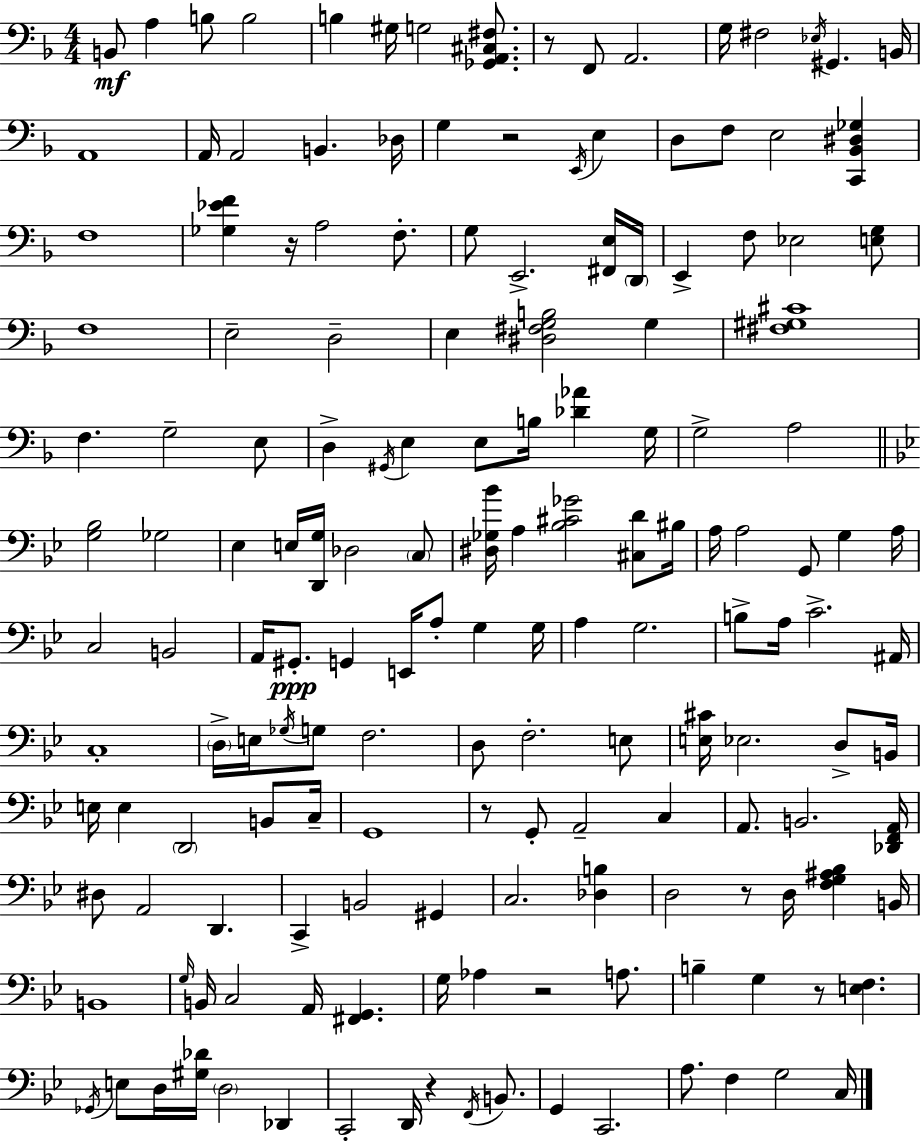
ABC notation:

X:1
T:
M:4/4
L:1/8
K:Dm clef=bass
!mf!=B,, A,2 =B, =B,4 | =B,2 ^G,/2 =G,4 [_G,,A,,^C,^F,]3/2 | z F,, A,,6 | G,/2 ^F,4 {/_E,/2} ^G,,3 =B,,/2 |
A,,8 | A,,/2 A,,4 =B,,3 _D,/2 | G,2 z4 {/E,,/2} E,2 | D, F, E,4 [C,,B,,^D,_G,]2 |
F,8 | [_G,_EF]2 z/2 A,4 .F,3/2 | G, !accent!E,,6 [^F,,E,]/2 D,,/2 | !accent!E,,2 F, _E,4 [=E,G,] |
F,8 | !tenuto!E,4 !tenuto!D,4 | E,2 [^D,^F,G,=B,]4 G,2 | [^F,^G,^C]8 |
F,3 !tenuto!G,4 E, | !accent!D,2 {/^G,,/2} E,2 E, =B,/2 [_D_A]2 =G,/2 | !accent!G,4 A,4 ||
K:Gm clef=bass
[G,B,]4 _G,4 | E,2 =E,/2 [D,,G,]/2 _D,4 C, | [^D,_G,B]/2 A,2 [B,^C_G]4 [^C,=D] ^B,/2 | A,/2 A,4 G,, G,2 A,/2 |
C,4 =B,,4 | A,,/2 !ppp!.^G,,3/2 =G,,2 =E,,/2 .A, =G,2 =G,/2 | A,2 G,6 | !accent!=B, A,/2 !accent!C6 ^A,,/2 |
.C,8 | !accent!D,/2 =E,/2 {/_G,/2} =G, F,6 | D, .F,6 =E, | [=E,^C]/2 _E,6 !accent!D, =B,,/2 |
=E,/2 =E,2 D,,4 =B,, !tenuto!C,/2 | G,,8 | z .G,, !tenuto!A,,4 C,2 | A,,3/2 =B,,6 [_D,,F,,A,,]/2 |
^D, A,,4 =D,,3 | !accent!C,,2 =B,,4 ^G,,2 | C,6 [_D,=B,]2 | D,4 z D,/2 [F,G,^A,B,]2 =B,,/2 |
=B,,8 | {G,/2} =B,,/2 C,4 A,,/2 [^F,,G,,]3 | G,/2 _A,2 z4 =A,3/2 | !tenuto!=B,2 G,2 z [=E,F,]3 |
{/_G,,/2} =E, D,/2 [^G,_D]/2 =D,4 _D,,2 | .C,,4 D,,/2 z2 {/F,,/2} =B,,3/2 | G,,2 C,,6 | A,3/2 F,2 G,4 C,/2 |]